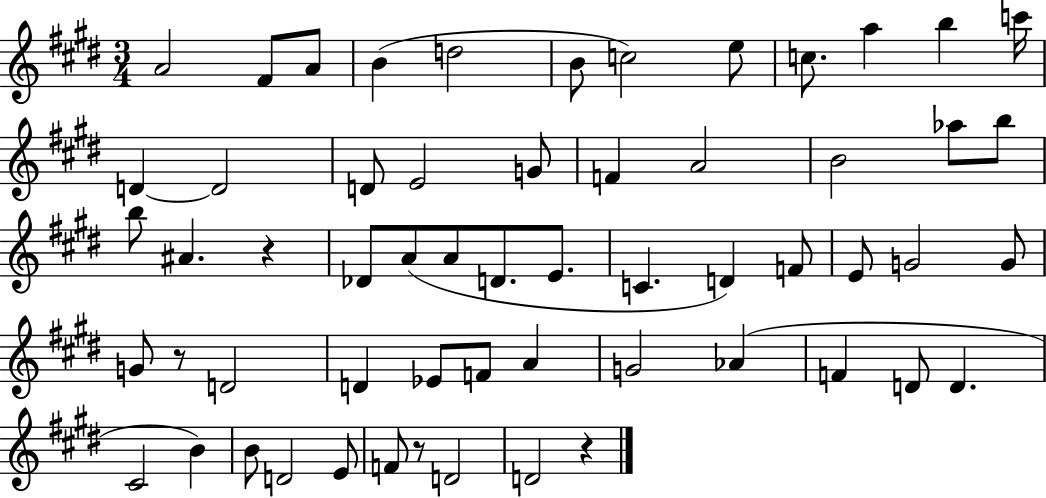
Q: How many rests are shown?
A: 4